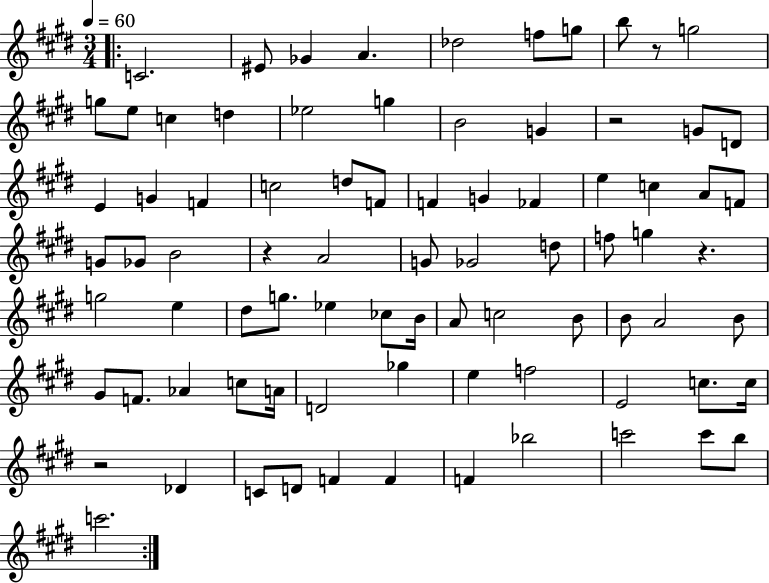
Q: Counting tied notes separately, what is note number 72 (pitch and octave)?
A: F4